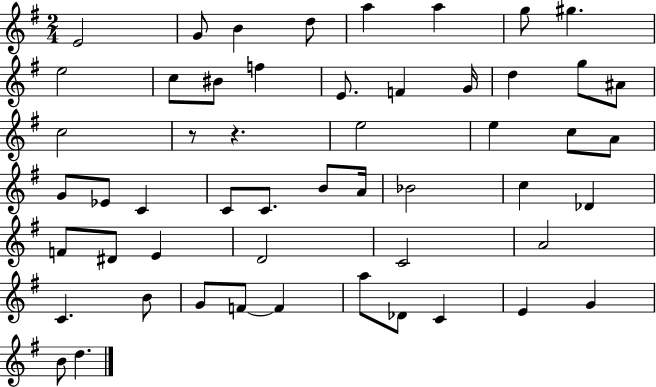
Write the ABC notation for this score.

X:1
T:
M:2/4
L:1/8
K:G
E4 | G B2 d | a2 a2 | g ^g3 |
e4 | c ^B =f2 | E3/2 =F2 G/2 | d2 g ^A |
c4 | z z3 | e4 | e2 c A |
G _E C2 | C C3/2 B A/2 | _B4 | c2 _D2 |
=F ^D E2 | D4 | C4 | A4 |
C3 B | G =F- =F2 | a _D C2 | E2 G2 |
B d3 |]